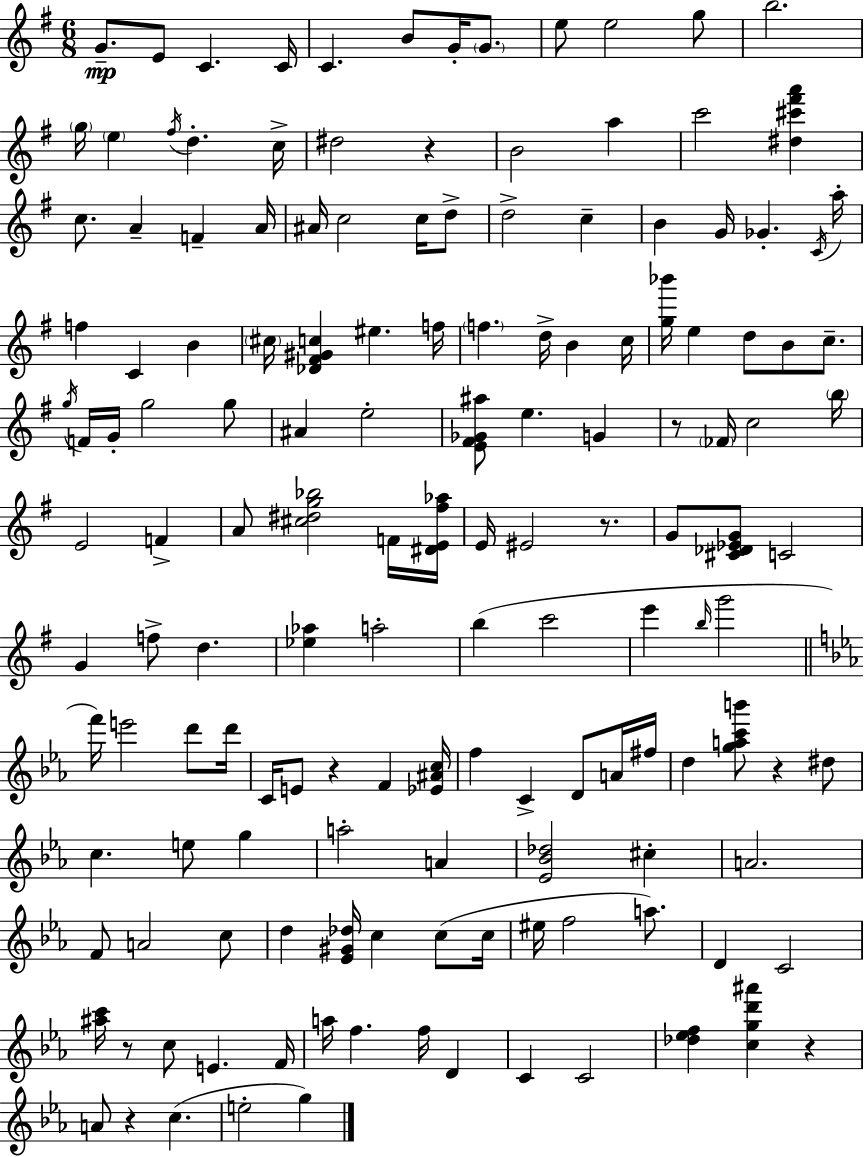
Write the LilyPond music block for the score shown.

{
  \clef treble
  \numericTimeSignature
  \time 6/8
  \key g \major
  g'8.--\mp e'8 c'4. c'16 | c'4. b'8 g'16-. \parenthesize g'8. | e''8 e''2 g''8 | b''2. | \break \parenthesize g''16 \parenthesize e''4 \acciaccatura { fis''16 } d''4.-. c''16-> | dis''2 r4 | b'2 a''4 | c'''2 <dis'' cis''' fis''' a'''>4 | \break c''8. a'4-- f'4-- a'16 | ais'16 c''2 c''16 d''8-> | d''2-> c''4-- | b'4 g'16 ges'4.-. \acciaccatura { c'16 } a''16-. | \break f''4 c'4 b'4 | \parenthesize cis''16 <des' fis' gis' c''>4 eis''4. f''16 | \parenthesize f''4. d''16-> b'4 c''16 | <g'' bes'''>16 e''4 d''8 b'8 c''8.-- | \break \acciaccatura { g''16 } f'16 g'16-. g''2 g''8 | ais'4 e''2-. | <e' fis' ges' ais''>8 e''4. g'4 | r8 \parenthesize fes'16 c''2 \parenthesize b''16 | \break e'2 f'4-> | a'8 <cis'' dis'' g'' bes''>2 f'16 <dis' e' fis'' aes''>16 | e'16 eis'2 r8. | g'8 <cis' des' ees' g'>8 c'2 | \break g'4 f''8-> d''4. | <ees'' aes''>4 a''2-. | b''4( c'''2 | e'''4 \grace { b''16 } g'''2 | \break \bar "||" \break \key ees \major f'''16) e'''2 d'''8 d'''16 | c'16 e'8 r4 f'4 <ees' ais' c''>16 | f''4 c'4-> d'8 a'16 fis''16 | d''4 <g'' a'' c''' b'''>8 r4 dis''8 | \break c''4. e''8 g''4 | a''2-. a'4 | <ees' bes' des''>2 cis''4-. | a'2. | \break f'8 a'2 c''8 | d''4 <ees' gis' des''>16 c''4 c''8( c''16 | eis''16 f''2 a''8.) | d'4 c'2 | \break <ais'' c'''>16 r8 c''8 e'4. f'16 | a''16 f''4. f''16 d'4 | c'4 c'2 | <des'' ees'' f''>4 <c'' g'' d''' ais'''>4 r4 | \break a'8 r4 c''4.( | e''2-. g''4) | \bar "|."
}